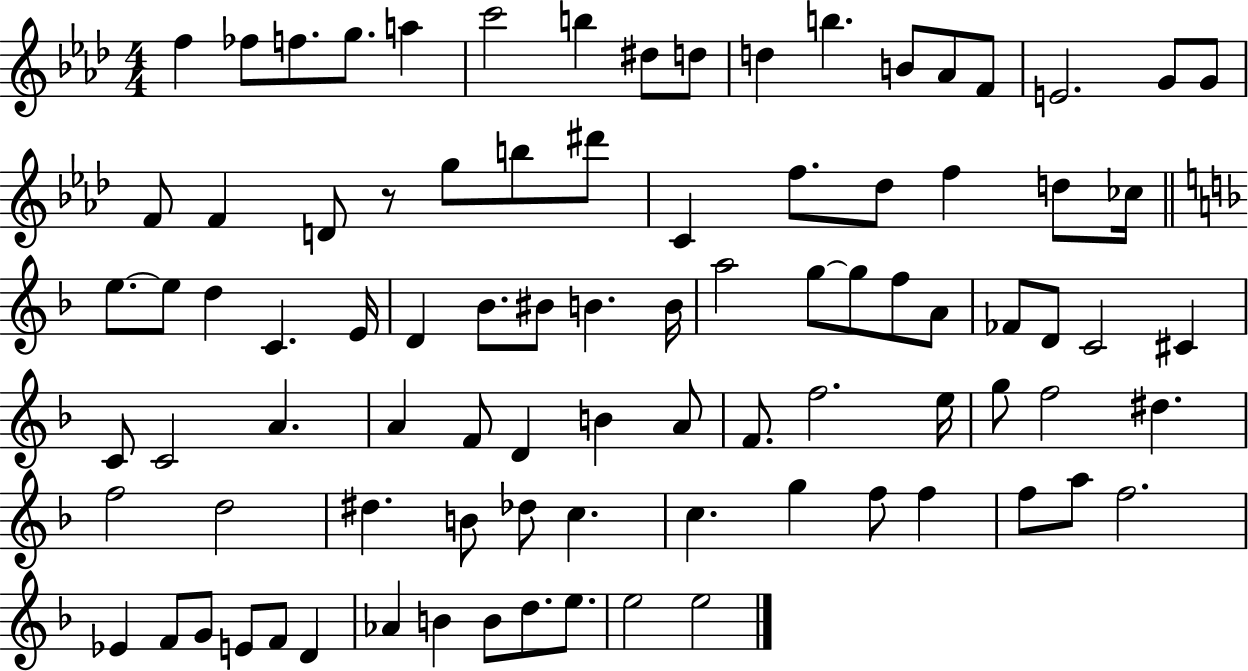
{
  \clef treble
  \numericTimeSignature
  \time 4/4
  \key aes \major
  f''4 fes''8 f''8. g''8. a''4 | c'''2 b''4 dis''8 d''8 | d''4 b''4. b'8 aes'8 f'8 | e'2. g'8 g'8 | \break f'8 f'4 d'8 r8 g''8 b''8 dis'''8 | c'4 f''8. des''8 f''4 d''8 ces''16 | \bar "||" \break \key d \minor e''8.~ e''8 d''4 c'4. e'16 | d'4 bes'8. bis'8 b'4. b'16 | a''2 g''8~ g''8 f''8 a'8 | fes'8 d'8 c'2 cis'4 | \break c'8 c'2 a'4. | a'4 f'8 d'4 b'4 a'8 | f'8. f''2. e''16 | g''8 f''2 dis''4. | \break f''2 d''2 | dis''4. b'8 des''8 c''4. | c''4. g''4 f''8 f''4 | f''8 a''8 f''2. | \break ees'4 f'8 g'8 e'8 f'8 d'4 | aes'4 b'4 b'8 d''8. e''8. | e''2 e''2 | \bar "|."
}